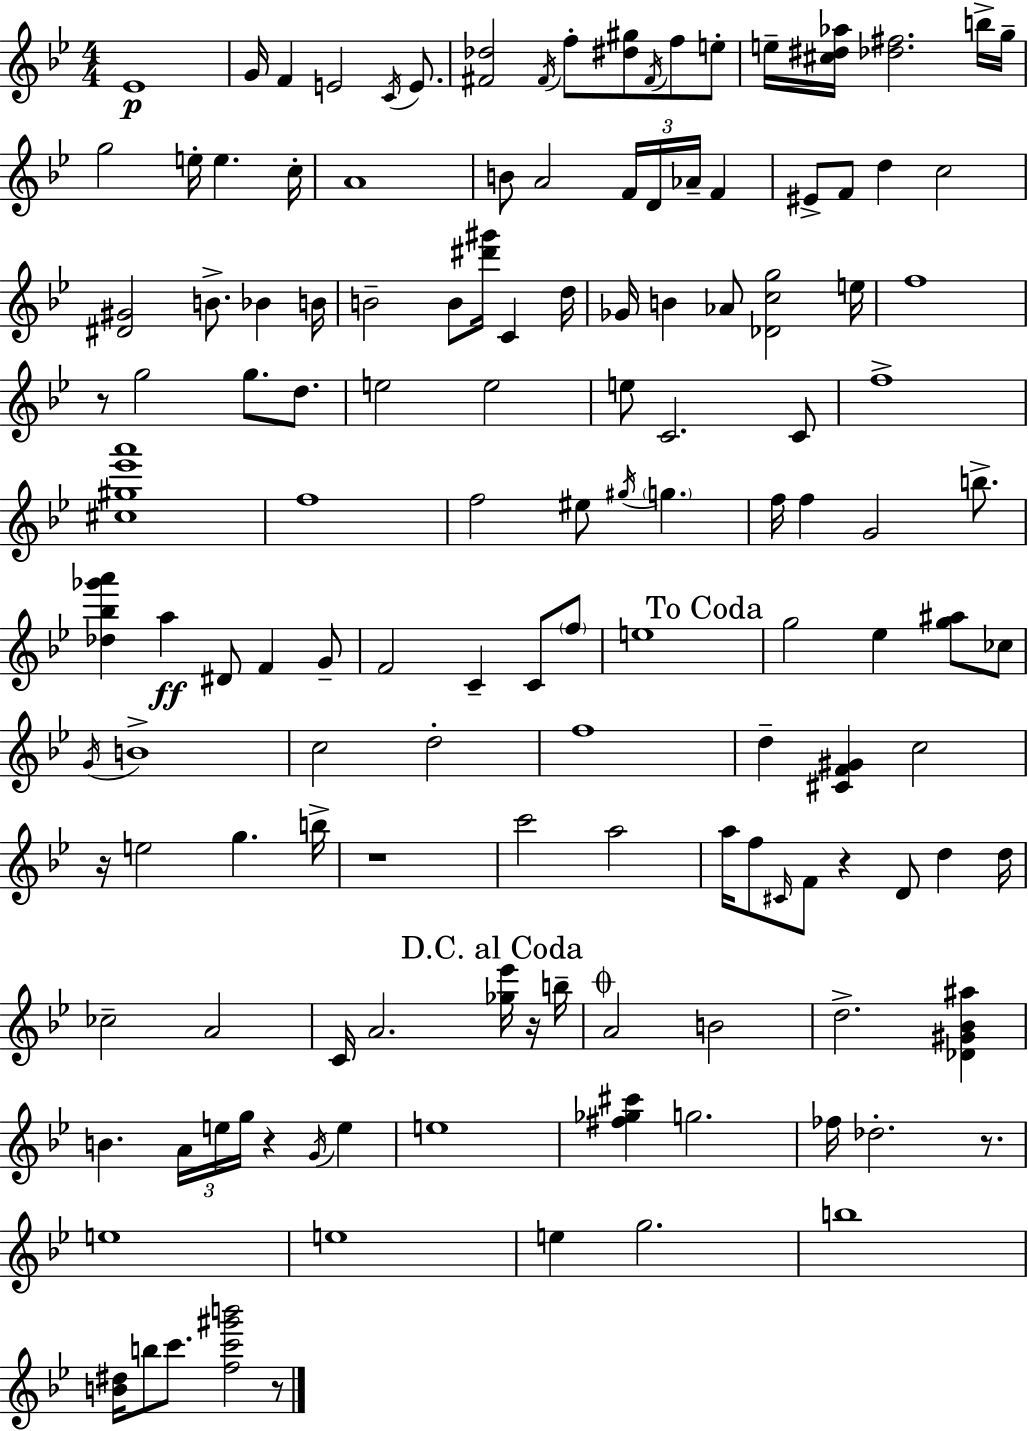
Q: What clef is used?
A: treble